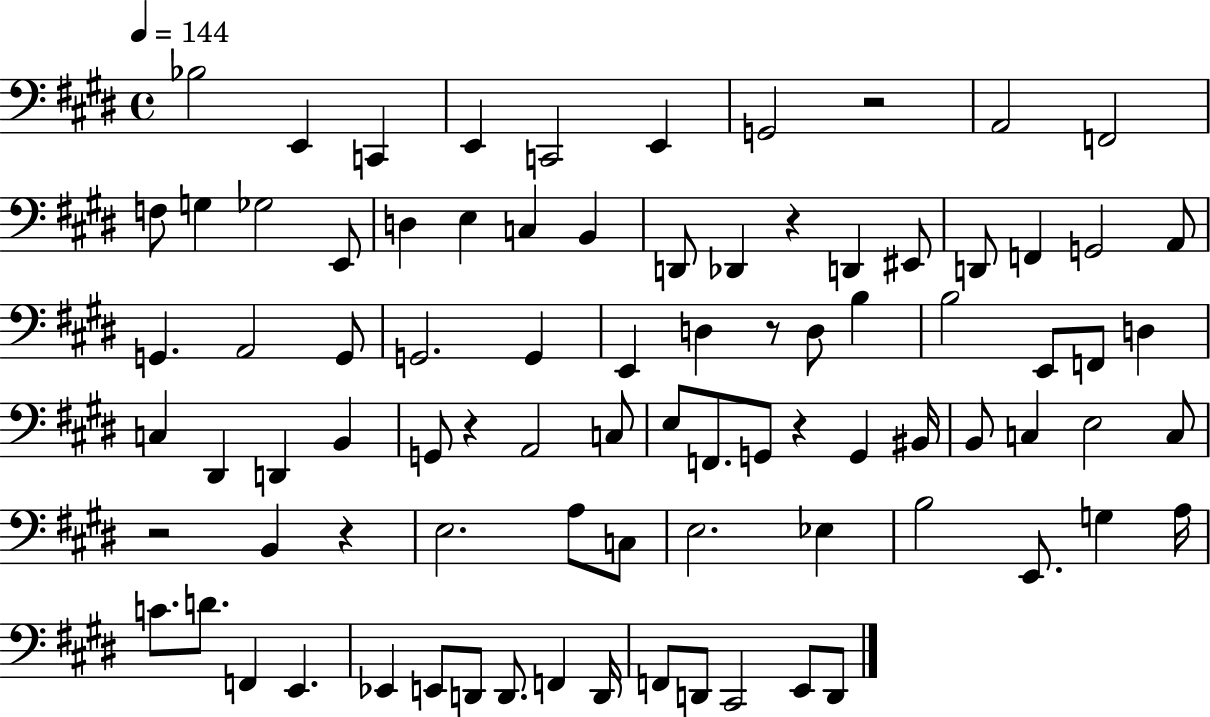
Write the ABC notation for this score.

X:1
T:
M:C
L:1/8
Q:1/4=144
K:E clef=bass
_B,4 E,,2 =C,,2 | E,,2 =C,,4 E,,2 | =G,,4 z4 | A,,4 =F,,4 |
=F, =G,2 _G,4 E,, | =D,2 E,2 =C,2 B,,2 | =D,, _D,,2 z2 =D,,2 ^E,, | =D,, =F,,2 =G,,4 A,, |
=G,,3 A,,4 =G,, | =G,,6 =G,,2 | E,,2 =D,2 z =D, B,2 | B,4 E,, =F,, =D,2 |
=C,2 D,,2 =D,,2 B,,2 | =G,, z2 A,,4 =C, | E, =F,,3/2 =G,, z2 =G,,2 ^B,,/2 | B,, =C,2 E,4 =C, |
z4 B,,2 z2 | E,6 A, =C, | E,6 _E,2 | B,4 E,,3/2 =G,2 A,/2 |
=C3/2 =D3/2 =F,,2 E,,3 | _E,,2 =E,, =D,, =D,,3/2 =F,,2 =D,,/2 | =F,, =D,, C,,4 E,, =D,, |]